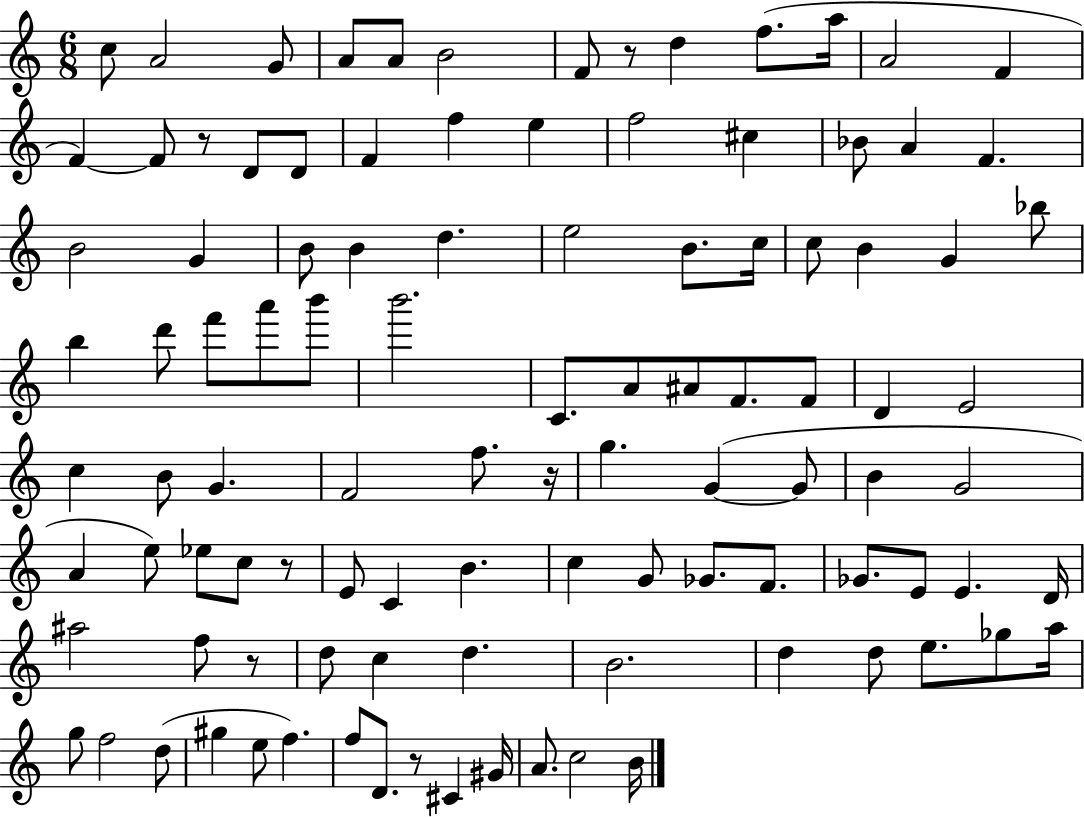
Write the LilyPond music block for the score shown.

{
  \clef treble
  \numericTimeSignature
  \time 6/8
  \key c \major
  c''8 a'2 g'8 | a'8 a'8 b'2 | f'8 r8 d''4 f''8.( a''16 | a'2 f'4 | \break f'4~) f'8 r8 d'8 d'8 | f'4 f''4 e''4 | f''2 cis''4 | bes'8 a'4 f'4. | \break b'2 g'4 | b'8 b'4 d''4. | e''2 b'8. c''16 | c''8 b'4 g'4 bes''8 | \break b''4 d'''8 f'''8 a'''8 b'''8 | b'''2. | c'8. a'8 ais'8 f'8. f'8 | d'4 e'2 | \break c''4 b'8 g'4. | f'2 f''8. r16 | g''4. g'4~( g'8 | b'4 g'2 | \break a'4 e''8) ees''8 c''8 r8 | e'8 c'4 b'4. | c''4 g'8 ges'8. f'8. | ges'8. e'8 e'4. d'16 | \break ais''2 f''8 r8 | d''8 c''4 d''4. | b'2. | d''4 d''8 e''8. ges''8 a''16 | \break g''8 f''2 d''8( | gis''4 e''8 f''4.) | f''8 d'8. r8 cis'4 gis'16 | a'8. c''2 b'16 | \break \bar "|."
}